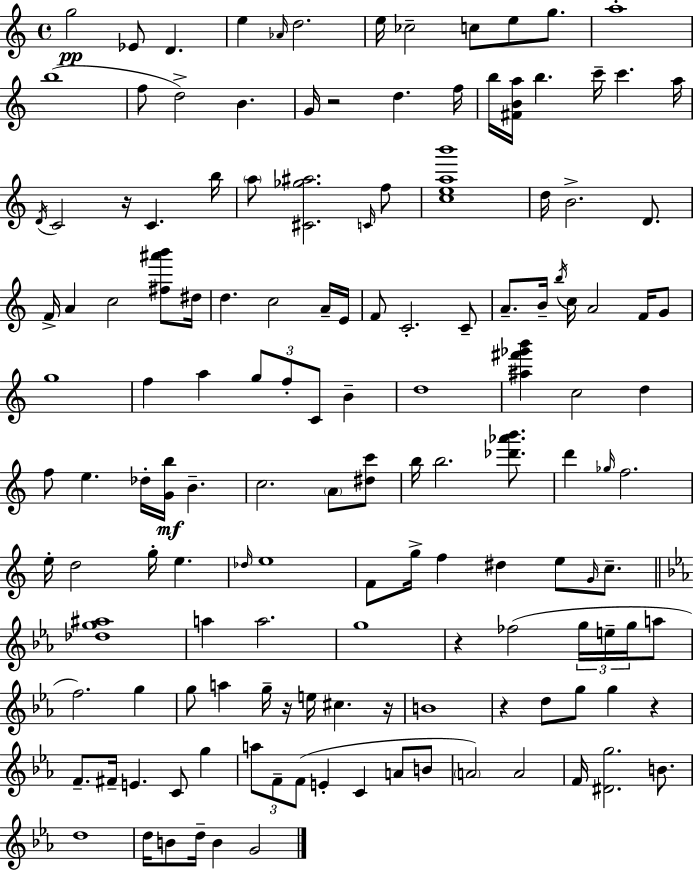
X:1
T:
M:C
L:1/8
K:C
!pp!g4 _E D3 | e2 {_A/2} d6 | e/2 !tenuto!_c4 =c e g3/2 | .a8 |
(b8 | f !accent!d4) B3 | G/2 z4 d3 f/2 | b/2 [^FBa]/2 b3 !tenuto!c'/2 c'3 a/2 |
{/D/2} C4 z/2 C3 b/2 | a [^C_g^a]6 {=C/2} f | [ceab']8 | d/2 !accent!B6 D3/2 |
!accent!F/2 A2 c4 [^f^a'b'] ^d/2 | d3 c4 !tenuto!A/2 E/2 | F .C6 !tenuto!C | !tenuto!A3/2 !tenuto!B/2 {/b/2} c/2 A4 F/2 G |
g8 | f2 a2 (3g .f C !tenuto!B2 | d8 | [^a^f'_g'b']2 c4 d2 |
f e3 ._d/2 !mf![Gb]/2 !tenuto!B3 | c6 A [^dc'] | b/2 b6 [_d'_a'b']3/2 | d'2 {_g/2} f6 |
.e/2 d4 .g/2 e3 | {_d/2} e8 | F !accent!g/2 f2 ^d2 e {G/2} !tenuto!c3/2 ||
K:Eb
[_dg^a]8 | =a2 =a6 | g8 | z2 (_f4 (3g/2 !tenuto!=e/2 g/2 =a |
f6) g2 | g =a2 !tenuto!g/2 z/2 =e/2 ^c3 z/2 | =B8 | z2 d g g2 z2 |
!tenuto!F3/2 !tenuto!^F/2 =E3 C g2 | (3=a !tenuto!F (F .=E2 C2 =A =B | =A4) =A4 | F/2 [^Dg]6 =B3/2 |
d8 | d/2 =B !tenuto!d/2 =B2 G4 |]